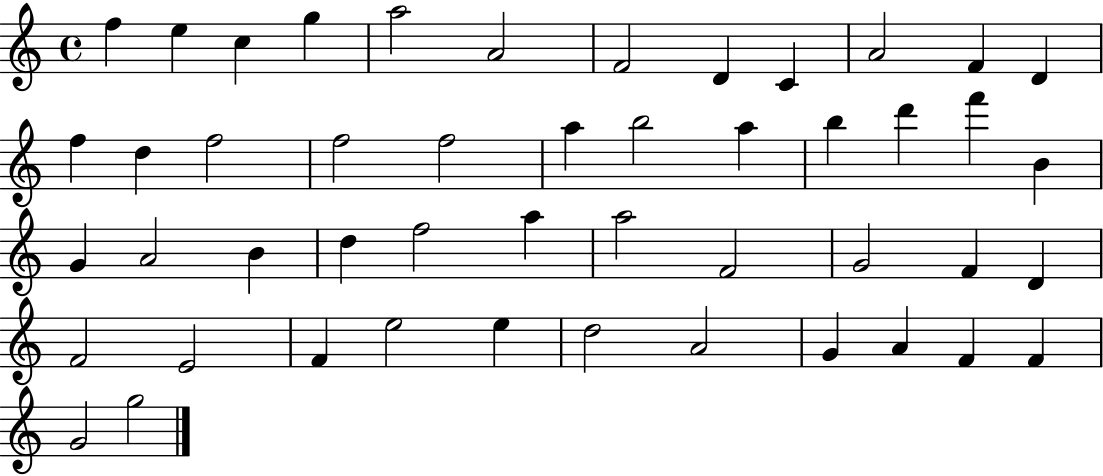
F5/q E5/q C5/q G5/q A5/h A4/h F4/h D4/q C4/q A4/h F4/q D4/q F5/q D5/q F5/h F5/h F5/h A5/q B5/h A5/q B5/q D6/q F6/q B4/q G4/q A4/h B4/q D5/q F5/h A5/q A5/h F4/h G4/h F4/q D4/q F4/h E4/h F4/q E5/h E5/q D5/h A4/h G4/q A4/q F4/q F4/q G4/h G5/h